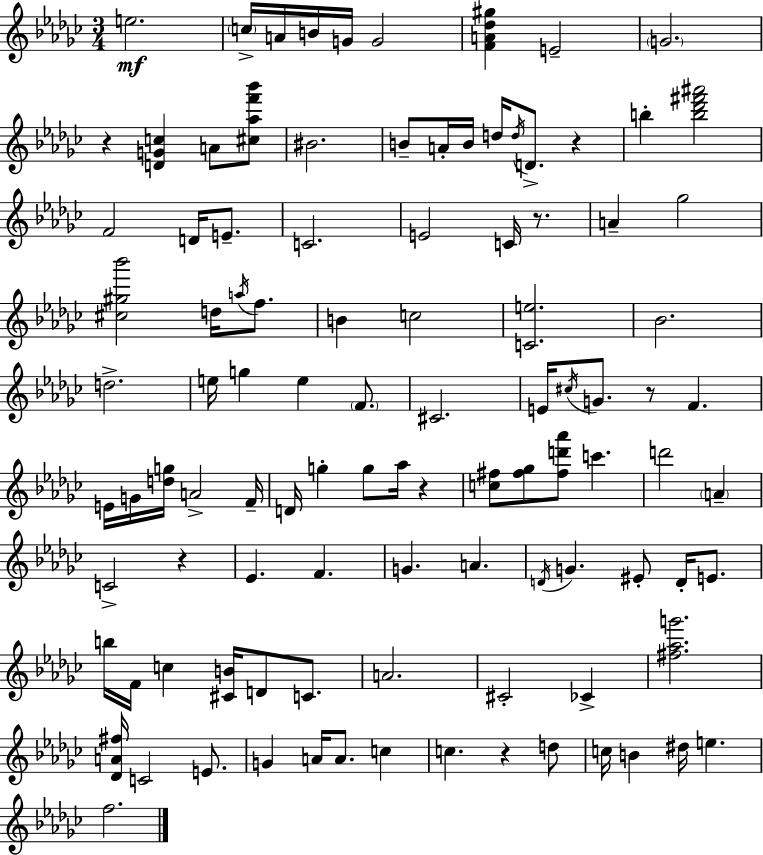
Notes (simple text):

E5/h. C5/s A4/s B4/s G4/s G4/h [F4,A4,Db5,G#5]/q E4/h G4/h. R/q [D4,G4,C5]/q A4/e [C#5,Ab5,F6,Bb6]/e B#4/h. B4/e A4/s B4/s D5/s {D5/s} D4/e. R/q B5/q [B5,Db6,F#6,A#6]/h F4/h D4/s E4/e. C4/h. E4/h C4/s R/e. A4/q Gb5/h [C#5,G#5,Bb6]/h D5/s {A5/s} F5/e. B4/q C5/h [C4,E5]/h. Bb4/h. D5/h. E5/s G5/q E5/q F4/e. C#4/h. E4/s {C#5/s} G4/e. R/e F4/q. E4/s G4/s [D5,G5]/s A4/h F4/s D4/s G5/q G5/e Ab5/s R/q [C5,F#5]/e [F#5,Gb5]/e [F#5,D6,Ab6]/e C6/q. D6/h A4/q C4/h R/q Eb4/q. F4/q. G4/q. A4/q. {D4/s} G4/q. E#4/e D4/s E4/e. B5/s F4/s C5/q [C#4,B4]/s D4/e C4/e. A4/h. C#4/h Cb4/q [F#5,Ab5,G6]/h. [Db4,A4,F#5]/s C4/h E4/e. G4/q A4/s A4/e. C5/q C5/q. R/q D5/e C5/s B4/q D#5/s E5/q. F5/h.